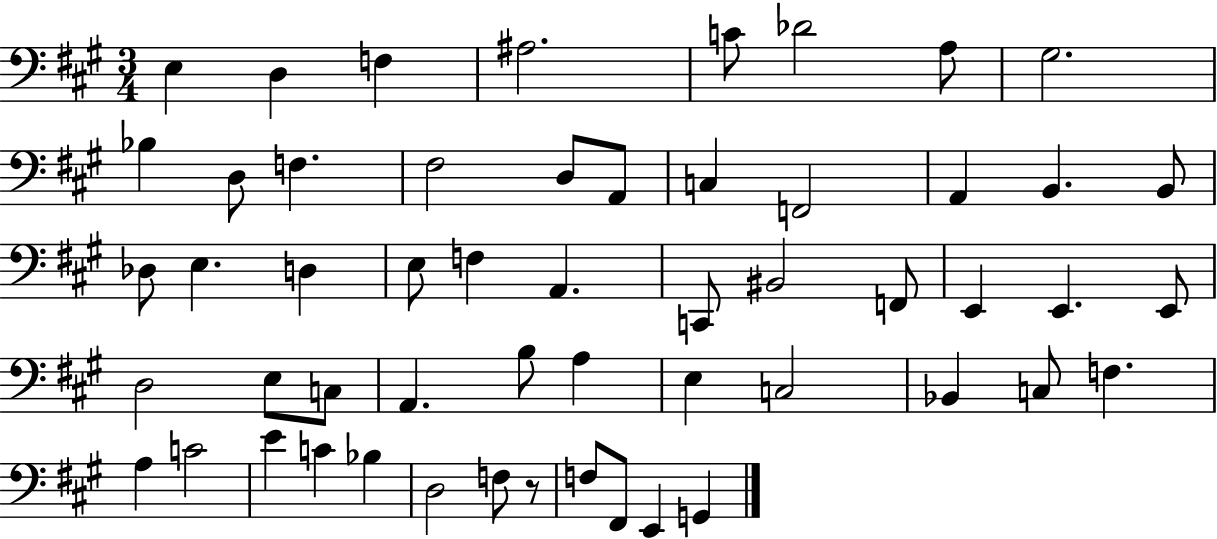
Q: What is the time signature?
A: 3/4